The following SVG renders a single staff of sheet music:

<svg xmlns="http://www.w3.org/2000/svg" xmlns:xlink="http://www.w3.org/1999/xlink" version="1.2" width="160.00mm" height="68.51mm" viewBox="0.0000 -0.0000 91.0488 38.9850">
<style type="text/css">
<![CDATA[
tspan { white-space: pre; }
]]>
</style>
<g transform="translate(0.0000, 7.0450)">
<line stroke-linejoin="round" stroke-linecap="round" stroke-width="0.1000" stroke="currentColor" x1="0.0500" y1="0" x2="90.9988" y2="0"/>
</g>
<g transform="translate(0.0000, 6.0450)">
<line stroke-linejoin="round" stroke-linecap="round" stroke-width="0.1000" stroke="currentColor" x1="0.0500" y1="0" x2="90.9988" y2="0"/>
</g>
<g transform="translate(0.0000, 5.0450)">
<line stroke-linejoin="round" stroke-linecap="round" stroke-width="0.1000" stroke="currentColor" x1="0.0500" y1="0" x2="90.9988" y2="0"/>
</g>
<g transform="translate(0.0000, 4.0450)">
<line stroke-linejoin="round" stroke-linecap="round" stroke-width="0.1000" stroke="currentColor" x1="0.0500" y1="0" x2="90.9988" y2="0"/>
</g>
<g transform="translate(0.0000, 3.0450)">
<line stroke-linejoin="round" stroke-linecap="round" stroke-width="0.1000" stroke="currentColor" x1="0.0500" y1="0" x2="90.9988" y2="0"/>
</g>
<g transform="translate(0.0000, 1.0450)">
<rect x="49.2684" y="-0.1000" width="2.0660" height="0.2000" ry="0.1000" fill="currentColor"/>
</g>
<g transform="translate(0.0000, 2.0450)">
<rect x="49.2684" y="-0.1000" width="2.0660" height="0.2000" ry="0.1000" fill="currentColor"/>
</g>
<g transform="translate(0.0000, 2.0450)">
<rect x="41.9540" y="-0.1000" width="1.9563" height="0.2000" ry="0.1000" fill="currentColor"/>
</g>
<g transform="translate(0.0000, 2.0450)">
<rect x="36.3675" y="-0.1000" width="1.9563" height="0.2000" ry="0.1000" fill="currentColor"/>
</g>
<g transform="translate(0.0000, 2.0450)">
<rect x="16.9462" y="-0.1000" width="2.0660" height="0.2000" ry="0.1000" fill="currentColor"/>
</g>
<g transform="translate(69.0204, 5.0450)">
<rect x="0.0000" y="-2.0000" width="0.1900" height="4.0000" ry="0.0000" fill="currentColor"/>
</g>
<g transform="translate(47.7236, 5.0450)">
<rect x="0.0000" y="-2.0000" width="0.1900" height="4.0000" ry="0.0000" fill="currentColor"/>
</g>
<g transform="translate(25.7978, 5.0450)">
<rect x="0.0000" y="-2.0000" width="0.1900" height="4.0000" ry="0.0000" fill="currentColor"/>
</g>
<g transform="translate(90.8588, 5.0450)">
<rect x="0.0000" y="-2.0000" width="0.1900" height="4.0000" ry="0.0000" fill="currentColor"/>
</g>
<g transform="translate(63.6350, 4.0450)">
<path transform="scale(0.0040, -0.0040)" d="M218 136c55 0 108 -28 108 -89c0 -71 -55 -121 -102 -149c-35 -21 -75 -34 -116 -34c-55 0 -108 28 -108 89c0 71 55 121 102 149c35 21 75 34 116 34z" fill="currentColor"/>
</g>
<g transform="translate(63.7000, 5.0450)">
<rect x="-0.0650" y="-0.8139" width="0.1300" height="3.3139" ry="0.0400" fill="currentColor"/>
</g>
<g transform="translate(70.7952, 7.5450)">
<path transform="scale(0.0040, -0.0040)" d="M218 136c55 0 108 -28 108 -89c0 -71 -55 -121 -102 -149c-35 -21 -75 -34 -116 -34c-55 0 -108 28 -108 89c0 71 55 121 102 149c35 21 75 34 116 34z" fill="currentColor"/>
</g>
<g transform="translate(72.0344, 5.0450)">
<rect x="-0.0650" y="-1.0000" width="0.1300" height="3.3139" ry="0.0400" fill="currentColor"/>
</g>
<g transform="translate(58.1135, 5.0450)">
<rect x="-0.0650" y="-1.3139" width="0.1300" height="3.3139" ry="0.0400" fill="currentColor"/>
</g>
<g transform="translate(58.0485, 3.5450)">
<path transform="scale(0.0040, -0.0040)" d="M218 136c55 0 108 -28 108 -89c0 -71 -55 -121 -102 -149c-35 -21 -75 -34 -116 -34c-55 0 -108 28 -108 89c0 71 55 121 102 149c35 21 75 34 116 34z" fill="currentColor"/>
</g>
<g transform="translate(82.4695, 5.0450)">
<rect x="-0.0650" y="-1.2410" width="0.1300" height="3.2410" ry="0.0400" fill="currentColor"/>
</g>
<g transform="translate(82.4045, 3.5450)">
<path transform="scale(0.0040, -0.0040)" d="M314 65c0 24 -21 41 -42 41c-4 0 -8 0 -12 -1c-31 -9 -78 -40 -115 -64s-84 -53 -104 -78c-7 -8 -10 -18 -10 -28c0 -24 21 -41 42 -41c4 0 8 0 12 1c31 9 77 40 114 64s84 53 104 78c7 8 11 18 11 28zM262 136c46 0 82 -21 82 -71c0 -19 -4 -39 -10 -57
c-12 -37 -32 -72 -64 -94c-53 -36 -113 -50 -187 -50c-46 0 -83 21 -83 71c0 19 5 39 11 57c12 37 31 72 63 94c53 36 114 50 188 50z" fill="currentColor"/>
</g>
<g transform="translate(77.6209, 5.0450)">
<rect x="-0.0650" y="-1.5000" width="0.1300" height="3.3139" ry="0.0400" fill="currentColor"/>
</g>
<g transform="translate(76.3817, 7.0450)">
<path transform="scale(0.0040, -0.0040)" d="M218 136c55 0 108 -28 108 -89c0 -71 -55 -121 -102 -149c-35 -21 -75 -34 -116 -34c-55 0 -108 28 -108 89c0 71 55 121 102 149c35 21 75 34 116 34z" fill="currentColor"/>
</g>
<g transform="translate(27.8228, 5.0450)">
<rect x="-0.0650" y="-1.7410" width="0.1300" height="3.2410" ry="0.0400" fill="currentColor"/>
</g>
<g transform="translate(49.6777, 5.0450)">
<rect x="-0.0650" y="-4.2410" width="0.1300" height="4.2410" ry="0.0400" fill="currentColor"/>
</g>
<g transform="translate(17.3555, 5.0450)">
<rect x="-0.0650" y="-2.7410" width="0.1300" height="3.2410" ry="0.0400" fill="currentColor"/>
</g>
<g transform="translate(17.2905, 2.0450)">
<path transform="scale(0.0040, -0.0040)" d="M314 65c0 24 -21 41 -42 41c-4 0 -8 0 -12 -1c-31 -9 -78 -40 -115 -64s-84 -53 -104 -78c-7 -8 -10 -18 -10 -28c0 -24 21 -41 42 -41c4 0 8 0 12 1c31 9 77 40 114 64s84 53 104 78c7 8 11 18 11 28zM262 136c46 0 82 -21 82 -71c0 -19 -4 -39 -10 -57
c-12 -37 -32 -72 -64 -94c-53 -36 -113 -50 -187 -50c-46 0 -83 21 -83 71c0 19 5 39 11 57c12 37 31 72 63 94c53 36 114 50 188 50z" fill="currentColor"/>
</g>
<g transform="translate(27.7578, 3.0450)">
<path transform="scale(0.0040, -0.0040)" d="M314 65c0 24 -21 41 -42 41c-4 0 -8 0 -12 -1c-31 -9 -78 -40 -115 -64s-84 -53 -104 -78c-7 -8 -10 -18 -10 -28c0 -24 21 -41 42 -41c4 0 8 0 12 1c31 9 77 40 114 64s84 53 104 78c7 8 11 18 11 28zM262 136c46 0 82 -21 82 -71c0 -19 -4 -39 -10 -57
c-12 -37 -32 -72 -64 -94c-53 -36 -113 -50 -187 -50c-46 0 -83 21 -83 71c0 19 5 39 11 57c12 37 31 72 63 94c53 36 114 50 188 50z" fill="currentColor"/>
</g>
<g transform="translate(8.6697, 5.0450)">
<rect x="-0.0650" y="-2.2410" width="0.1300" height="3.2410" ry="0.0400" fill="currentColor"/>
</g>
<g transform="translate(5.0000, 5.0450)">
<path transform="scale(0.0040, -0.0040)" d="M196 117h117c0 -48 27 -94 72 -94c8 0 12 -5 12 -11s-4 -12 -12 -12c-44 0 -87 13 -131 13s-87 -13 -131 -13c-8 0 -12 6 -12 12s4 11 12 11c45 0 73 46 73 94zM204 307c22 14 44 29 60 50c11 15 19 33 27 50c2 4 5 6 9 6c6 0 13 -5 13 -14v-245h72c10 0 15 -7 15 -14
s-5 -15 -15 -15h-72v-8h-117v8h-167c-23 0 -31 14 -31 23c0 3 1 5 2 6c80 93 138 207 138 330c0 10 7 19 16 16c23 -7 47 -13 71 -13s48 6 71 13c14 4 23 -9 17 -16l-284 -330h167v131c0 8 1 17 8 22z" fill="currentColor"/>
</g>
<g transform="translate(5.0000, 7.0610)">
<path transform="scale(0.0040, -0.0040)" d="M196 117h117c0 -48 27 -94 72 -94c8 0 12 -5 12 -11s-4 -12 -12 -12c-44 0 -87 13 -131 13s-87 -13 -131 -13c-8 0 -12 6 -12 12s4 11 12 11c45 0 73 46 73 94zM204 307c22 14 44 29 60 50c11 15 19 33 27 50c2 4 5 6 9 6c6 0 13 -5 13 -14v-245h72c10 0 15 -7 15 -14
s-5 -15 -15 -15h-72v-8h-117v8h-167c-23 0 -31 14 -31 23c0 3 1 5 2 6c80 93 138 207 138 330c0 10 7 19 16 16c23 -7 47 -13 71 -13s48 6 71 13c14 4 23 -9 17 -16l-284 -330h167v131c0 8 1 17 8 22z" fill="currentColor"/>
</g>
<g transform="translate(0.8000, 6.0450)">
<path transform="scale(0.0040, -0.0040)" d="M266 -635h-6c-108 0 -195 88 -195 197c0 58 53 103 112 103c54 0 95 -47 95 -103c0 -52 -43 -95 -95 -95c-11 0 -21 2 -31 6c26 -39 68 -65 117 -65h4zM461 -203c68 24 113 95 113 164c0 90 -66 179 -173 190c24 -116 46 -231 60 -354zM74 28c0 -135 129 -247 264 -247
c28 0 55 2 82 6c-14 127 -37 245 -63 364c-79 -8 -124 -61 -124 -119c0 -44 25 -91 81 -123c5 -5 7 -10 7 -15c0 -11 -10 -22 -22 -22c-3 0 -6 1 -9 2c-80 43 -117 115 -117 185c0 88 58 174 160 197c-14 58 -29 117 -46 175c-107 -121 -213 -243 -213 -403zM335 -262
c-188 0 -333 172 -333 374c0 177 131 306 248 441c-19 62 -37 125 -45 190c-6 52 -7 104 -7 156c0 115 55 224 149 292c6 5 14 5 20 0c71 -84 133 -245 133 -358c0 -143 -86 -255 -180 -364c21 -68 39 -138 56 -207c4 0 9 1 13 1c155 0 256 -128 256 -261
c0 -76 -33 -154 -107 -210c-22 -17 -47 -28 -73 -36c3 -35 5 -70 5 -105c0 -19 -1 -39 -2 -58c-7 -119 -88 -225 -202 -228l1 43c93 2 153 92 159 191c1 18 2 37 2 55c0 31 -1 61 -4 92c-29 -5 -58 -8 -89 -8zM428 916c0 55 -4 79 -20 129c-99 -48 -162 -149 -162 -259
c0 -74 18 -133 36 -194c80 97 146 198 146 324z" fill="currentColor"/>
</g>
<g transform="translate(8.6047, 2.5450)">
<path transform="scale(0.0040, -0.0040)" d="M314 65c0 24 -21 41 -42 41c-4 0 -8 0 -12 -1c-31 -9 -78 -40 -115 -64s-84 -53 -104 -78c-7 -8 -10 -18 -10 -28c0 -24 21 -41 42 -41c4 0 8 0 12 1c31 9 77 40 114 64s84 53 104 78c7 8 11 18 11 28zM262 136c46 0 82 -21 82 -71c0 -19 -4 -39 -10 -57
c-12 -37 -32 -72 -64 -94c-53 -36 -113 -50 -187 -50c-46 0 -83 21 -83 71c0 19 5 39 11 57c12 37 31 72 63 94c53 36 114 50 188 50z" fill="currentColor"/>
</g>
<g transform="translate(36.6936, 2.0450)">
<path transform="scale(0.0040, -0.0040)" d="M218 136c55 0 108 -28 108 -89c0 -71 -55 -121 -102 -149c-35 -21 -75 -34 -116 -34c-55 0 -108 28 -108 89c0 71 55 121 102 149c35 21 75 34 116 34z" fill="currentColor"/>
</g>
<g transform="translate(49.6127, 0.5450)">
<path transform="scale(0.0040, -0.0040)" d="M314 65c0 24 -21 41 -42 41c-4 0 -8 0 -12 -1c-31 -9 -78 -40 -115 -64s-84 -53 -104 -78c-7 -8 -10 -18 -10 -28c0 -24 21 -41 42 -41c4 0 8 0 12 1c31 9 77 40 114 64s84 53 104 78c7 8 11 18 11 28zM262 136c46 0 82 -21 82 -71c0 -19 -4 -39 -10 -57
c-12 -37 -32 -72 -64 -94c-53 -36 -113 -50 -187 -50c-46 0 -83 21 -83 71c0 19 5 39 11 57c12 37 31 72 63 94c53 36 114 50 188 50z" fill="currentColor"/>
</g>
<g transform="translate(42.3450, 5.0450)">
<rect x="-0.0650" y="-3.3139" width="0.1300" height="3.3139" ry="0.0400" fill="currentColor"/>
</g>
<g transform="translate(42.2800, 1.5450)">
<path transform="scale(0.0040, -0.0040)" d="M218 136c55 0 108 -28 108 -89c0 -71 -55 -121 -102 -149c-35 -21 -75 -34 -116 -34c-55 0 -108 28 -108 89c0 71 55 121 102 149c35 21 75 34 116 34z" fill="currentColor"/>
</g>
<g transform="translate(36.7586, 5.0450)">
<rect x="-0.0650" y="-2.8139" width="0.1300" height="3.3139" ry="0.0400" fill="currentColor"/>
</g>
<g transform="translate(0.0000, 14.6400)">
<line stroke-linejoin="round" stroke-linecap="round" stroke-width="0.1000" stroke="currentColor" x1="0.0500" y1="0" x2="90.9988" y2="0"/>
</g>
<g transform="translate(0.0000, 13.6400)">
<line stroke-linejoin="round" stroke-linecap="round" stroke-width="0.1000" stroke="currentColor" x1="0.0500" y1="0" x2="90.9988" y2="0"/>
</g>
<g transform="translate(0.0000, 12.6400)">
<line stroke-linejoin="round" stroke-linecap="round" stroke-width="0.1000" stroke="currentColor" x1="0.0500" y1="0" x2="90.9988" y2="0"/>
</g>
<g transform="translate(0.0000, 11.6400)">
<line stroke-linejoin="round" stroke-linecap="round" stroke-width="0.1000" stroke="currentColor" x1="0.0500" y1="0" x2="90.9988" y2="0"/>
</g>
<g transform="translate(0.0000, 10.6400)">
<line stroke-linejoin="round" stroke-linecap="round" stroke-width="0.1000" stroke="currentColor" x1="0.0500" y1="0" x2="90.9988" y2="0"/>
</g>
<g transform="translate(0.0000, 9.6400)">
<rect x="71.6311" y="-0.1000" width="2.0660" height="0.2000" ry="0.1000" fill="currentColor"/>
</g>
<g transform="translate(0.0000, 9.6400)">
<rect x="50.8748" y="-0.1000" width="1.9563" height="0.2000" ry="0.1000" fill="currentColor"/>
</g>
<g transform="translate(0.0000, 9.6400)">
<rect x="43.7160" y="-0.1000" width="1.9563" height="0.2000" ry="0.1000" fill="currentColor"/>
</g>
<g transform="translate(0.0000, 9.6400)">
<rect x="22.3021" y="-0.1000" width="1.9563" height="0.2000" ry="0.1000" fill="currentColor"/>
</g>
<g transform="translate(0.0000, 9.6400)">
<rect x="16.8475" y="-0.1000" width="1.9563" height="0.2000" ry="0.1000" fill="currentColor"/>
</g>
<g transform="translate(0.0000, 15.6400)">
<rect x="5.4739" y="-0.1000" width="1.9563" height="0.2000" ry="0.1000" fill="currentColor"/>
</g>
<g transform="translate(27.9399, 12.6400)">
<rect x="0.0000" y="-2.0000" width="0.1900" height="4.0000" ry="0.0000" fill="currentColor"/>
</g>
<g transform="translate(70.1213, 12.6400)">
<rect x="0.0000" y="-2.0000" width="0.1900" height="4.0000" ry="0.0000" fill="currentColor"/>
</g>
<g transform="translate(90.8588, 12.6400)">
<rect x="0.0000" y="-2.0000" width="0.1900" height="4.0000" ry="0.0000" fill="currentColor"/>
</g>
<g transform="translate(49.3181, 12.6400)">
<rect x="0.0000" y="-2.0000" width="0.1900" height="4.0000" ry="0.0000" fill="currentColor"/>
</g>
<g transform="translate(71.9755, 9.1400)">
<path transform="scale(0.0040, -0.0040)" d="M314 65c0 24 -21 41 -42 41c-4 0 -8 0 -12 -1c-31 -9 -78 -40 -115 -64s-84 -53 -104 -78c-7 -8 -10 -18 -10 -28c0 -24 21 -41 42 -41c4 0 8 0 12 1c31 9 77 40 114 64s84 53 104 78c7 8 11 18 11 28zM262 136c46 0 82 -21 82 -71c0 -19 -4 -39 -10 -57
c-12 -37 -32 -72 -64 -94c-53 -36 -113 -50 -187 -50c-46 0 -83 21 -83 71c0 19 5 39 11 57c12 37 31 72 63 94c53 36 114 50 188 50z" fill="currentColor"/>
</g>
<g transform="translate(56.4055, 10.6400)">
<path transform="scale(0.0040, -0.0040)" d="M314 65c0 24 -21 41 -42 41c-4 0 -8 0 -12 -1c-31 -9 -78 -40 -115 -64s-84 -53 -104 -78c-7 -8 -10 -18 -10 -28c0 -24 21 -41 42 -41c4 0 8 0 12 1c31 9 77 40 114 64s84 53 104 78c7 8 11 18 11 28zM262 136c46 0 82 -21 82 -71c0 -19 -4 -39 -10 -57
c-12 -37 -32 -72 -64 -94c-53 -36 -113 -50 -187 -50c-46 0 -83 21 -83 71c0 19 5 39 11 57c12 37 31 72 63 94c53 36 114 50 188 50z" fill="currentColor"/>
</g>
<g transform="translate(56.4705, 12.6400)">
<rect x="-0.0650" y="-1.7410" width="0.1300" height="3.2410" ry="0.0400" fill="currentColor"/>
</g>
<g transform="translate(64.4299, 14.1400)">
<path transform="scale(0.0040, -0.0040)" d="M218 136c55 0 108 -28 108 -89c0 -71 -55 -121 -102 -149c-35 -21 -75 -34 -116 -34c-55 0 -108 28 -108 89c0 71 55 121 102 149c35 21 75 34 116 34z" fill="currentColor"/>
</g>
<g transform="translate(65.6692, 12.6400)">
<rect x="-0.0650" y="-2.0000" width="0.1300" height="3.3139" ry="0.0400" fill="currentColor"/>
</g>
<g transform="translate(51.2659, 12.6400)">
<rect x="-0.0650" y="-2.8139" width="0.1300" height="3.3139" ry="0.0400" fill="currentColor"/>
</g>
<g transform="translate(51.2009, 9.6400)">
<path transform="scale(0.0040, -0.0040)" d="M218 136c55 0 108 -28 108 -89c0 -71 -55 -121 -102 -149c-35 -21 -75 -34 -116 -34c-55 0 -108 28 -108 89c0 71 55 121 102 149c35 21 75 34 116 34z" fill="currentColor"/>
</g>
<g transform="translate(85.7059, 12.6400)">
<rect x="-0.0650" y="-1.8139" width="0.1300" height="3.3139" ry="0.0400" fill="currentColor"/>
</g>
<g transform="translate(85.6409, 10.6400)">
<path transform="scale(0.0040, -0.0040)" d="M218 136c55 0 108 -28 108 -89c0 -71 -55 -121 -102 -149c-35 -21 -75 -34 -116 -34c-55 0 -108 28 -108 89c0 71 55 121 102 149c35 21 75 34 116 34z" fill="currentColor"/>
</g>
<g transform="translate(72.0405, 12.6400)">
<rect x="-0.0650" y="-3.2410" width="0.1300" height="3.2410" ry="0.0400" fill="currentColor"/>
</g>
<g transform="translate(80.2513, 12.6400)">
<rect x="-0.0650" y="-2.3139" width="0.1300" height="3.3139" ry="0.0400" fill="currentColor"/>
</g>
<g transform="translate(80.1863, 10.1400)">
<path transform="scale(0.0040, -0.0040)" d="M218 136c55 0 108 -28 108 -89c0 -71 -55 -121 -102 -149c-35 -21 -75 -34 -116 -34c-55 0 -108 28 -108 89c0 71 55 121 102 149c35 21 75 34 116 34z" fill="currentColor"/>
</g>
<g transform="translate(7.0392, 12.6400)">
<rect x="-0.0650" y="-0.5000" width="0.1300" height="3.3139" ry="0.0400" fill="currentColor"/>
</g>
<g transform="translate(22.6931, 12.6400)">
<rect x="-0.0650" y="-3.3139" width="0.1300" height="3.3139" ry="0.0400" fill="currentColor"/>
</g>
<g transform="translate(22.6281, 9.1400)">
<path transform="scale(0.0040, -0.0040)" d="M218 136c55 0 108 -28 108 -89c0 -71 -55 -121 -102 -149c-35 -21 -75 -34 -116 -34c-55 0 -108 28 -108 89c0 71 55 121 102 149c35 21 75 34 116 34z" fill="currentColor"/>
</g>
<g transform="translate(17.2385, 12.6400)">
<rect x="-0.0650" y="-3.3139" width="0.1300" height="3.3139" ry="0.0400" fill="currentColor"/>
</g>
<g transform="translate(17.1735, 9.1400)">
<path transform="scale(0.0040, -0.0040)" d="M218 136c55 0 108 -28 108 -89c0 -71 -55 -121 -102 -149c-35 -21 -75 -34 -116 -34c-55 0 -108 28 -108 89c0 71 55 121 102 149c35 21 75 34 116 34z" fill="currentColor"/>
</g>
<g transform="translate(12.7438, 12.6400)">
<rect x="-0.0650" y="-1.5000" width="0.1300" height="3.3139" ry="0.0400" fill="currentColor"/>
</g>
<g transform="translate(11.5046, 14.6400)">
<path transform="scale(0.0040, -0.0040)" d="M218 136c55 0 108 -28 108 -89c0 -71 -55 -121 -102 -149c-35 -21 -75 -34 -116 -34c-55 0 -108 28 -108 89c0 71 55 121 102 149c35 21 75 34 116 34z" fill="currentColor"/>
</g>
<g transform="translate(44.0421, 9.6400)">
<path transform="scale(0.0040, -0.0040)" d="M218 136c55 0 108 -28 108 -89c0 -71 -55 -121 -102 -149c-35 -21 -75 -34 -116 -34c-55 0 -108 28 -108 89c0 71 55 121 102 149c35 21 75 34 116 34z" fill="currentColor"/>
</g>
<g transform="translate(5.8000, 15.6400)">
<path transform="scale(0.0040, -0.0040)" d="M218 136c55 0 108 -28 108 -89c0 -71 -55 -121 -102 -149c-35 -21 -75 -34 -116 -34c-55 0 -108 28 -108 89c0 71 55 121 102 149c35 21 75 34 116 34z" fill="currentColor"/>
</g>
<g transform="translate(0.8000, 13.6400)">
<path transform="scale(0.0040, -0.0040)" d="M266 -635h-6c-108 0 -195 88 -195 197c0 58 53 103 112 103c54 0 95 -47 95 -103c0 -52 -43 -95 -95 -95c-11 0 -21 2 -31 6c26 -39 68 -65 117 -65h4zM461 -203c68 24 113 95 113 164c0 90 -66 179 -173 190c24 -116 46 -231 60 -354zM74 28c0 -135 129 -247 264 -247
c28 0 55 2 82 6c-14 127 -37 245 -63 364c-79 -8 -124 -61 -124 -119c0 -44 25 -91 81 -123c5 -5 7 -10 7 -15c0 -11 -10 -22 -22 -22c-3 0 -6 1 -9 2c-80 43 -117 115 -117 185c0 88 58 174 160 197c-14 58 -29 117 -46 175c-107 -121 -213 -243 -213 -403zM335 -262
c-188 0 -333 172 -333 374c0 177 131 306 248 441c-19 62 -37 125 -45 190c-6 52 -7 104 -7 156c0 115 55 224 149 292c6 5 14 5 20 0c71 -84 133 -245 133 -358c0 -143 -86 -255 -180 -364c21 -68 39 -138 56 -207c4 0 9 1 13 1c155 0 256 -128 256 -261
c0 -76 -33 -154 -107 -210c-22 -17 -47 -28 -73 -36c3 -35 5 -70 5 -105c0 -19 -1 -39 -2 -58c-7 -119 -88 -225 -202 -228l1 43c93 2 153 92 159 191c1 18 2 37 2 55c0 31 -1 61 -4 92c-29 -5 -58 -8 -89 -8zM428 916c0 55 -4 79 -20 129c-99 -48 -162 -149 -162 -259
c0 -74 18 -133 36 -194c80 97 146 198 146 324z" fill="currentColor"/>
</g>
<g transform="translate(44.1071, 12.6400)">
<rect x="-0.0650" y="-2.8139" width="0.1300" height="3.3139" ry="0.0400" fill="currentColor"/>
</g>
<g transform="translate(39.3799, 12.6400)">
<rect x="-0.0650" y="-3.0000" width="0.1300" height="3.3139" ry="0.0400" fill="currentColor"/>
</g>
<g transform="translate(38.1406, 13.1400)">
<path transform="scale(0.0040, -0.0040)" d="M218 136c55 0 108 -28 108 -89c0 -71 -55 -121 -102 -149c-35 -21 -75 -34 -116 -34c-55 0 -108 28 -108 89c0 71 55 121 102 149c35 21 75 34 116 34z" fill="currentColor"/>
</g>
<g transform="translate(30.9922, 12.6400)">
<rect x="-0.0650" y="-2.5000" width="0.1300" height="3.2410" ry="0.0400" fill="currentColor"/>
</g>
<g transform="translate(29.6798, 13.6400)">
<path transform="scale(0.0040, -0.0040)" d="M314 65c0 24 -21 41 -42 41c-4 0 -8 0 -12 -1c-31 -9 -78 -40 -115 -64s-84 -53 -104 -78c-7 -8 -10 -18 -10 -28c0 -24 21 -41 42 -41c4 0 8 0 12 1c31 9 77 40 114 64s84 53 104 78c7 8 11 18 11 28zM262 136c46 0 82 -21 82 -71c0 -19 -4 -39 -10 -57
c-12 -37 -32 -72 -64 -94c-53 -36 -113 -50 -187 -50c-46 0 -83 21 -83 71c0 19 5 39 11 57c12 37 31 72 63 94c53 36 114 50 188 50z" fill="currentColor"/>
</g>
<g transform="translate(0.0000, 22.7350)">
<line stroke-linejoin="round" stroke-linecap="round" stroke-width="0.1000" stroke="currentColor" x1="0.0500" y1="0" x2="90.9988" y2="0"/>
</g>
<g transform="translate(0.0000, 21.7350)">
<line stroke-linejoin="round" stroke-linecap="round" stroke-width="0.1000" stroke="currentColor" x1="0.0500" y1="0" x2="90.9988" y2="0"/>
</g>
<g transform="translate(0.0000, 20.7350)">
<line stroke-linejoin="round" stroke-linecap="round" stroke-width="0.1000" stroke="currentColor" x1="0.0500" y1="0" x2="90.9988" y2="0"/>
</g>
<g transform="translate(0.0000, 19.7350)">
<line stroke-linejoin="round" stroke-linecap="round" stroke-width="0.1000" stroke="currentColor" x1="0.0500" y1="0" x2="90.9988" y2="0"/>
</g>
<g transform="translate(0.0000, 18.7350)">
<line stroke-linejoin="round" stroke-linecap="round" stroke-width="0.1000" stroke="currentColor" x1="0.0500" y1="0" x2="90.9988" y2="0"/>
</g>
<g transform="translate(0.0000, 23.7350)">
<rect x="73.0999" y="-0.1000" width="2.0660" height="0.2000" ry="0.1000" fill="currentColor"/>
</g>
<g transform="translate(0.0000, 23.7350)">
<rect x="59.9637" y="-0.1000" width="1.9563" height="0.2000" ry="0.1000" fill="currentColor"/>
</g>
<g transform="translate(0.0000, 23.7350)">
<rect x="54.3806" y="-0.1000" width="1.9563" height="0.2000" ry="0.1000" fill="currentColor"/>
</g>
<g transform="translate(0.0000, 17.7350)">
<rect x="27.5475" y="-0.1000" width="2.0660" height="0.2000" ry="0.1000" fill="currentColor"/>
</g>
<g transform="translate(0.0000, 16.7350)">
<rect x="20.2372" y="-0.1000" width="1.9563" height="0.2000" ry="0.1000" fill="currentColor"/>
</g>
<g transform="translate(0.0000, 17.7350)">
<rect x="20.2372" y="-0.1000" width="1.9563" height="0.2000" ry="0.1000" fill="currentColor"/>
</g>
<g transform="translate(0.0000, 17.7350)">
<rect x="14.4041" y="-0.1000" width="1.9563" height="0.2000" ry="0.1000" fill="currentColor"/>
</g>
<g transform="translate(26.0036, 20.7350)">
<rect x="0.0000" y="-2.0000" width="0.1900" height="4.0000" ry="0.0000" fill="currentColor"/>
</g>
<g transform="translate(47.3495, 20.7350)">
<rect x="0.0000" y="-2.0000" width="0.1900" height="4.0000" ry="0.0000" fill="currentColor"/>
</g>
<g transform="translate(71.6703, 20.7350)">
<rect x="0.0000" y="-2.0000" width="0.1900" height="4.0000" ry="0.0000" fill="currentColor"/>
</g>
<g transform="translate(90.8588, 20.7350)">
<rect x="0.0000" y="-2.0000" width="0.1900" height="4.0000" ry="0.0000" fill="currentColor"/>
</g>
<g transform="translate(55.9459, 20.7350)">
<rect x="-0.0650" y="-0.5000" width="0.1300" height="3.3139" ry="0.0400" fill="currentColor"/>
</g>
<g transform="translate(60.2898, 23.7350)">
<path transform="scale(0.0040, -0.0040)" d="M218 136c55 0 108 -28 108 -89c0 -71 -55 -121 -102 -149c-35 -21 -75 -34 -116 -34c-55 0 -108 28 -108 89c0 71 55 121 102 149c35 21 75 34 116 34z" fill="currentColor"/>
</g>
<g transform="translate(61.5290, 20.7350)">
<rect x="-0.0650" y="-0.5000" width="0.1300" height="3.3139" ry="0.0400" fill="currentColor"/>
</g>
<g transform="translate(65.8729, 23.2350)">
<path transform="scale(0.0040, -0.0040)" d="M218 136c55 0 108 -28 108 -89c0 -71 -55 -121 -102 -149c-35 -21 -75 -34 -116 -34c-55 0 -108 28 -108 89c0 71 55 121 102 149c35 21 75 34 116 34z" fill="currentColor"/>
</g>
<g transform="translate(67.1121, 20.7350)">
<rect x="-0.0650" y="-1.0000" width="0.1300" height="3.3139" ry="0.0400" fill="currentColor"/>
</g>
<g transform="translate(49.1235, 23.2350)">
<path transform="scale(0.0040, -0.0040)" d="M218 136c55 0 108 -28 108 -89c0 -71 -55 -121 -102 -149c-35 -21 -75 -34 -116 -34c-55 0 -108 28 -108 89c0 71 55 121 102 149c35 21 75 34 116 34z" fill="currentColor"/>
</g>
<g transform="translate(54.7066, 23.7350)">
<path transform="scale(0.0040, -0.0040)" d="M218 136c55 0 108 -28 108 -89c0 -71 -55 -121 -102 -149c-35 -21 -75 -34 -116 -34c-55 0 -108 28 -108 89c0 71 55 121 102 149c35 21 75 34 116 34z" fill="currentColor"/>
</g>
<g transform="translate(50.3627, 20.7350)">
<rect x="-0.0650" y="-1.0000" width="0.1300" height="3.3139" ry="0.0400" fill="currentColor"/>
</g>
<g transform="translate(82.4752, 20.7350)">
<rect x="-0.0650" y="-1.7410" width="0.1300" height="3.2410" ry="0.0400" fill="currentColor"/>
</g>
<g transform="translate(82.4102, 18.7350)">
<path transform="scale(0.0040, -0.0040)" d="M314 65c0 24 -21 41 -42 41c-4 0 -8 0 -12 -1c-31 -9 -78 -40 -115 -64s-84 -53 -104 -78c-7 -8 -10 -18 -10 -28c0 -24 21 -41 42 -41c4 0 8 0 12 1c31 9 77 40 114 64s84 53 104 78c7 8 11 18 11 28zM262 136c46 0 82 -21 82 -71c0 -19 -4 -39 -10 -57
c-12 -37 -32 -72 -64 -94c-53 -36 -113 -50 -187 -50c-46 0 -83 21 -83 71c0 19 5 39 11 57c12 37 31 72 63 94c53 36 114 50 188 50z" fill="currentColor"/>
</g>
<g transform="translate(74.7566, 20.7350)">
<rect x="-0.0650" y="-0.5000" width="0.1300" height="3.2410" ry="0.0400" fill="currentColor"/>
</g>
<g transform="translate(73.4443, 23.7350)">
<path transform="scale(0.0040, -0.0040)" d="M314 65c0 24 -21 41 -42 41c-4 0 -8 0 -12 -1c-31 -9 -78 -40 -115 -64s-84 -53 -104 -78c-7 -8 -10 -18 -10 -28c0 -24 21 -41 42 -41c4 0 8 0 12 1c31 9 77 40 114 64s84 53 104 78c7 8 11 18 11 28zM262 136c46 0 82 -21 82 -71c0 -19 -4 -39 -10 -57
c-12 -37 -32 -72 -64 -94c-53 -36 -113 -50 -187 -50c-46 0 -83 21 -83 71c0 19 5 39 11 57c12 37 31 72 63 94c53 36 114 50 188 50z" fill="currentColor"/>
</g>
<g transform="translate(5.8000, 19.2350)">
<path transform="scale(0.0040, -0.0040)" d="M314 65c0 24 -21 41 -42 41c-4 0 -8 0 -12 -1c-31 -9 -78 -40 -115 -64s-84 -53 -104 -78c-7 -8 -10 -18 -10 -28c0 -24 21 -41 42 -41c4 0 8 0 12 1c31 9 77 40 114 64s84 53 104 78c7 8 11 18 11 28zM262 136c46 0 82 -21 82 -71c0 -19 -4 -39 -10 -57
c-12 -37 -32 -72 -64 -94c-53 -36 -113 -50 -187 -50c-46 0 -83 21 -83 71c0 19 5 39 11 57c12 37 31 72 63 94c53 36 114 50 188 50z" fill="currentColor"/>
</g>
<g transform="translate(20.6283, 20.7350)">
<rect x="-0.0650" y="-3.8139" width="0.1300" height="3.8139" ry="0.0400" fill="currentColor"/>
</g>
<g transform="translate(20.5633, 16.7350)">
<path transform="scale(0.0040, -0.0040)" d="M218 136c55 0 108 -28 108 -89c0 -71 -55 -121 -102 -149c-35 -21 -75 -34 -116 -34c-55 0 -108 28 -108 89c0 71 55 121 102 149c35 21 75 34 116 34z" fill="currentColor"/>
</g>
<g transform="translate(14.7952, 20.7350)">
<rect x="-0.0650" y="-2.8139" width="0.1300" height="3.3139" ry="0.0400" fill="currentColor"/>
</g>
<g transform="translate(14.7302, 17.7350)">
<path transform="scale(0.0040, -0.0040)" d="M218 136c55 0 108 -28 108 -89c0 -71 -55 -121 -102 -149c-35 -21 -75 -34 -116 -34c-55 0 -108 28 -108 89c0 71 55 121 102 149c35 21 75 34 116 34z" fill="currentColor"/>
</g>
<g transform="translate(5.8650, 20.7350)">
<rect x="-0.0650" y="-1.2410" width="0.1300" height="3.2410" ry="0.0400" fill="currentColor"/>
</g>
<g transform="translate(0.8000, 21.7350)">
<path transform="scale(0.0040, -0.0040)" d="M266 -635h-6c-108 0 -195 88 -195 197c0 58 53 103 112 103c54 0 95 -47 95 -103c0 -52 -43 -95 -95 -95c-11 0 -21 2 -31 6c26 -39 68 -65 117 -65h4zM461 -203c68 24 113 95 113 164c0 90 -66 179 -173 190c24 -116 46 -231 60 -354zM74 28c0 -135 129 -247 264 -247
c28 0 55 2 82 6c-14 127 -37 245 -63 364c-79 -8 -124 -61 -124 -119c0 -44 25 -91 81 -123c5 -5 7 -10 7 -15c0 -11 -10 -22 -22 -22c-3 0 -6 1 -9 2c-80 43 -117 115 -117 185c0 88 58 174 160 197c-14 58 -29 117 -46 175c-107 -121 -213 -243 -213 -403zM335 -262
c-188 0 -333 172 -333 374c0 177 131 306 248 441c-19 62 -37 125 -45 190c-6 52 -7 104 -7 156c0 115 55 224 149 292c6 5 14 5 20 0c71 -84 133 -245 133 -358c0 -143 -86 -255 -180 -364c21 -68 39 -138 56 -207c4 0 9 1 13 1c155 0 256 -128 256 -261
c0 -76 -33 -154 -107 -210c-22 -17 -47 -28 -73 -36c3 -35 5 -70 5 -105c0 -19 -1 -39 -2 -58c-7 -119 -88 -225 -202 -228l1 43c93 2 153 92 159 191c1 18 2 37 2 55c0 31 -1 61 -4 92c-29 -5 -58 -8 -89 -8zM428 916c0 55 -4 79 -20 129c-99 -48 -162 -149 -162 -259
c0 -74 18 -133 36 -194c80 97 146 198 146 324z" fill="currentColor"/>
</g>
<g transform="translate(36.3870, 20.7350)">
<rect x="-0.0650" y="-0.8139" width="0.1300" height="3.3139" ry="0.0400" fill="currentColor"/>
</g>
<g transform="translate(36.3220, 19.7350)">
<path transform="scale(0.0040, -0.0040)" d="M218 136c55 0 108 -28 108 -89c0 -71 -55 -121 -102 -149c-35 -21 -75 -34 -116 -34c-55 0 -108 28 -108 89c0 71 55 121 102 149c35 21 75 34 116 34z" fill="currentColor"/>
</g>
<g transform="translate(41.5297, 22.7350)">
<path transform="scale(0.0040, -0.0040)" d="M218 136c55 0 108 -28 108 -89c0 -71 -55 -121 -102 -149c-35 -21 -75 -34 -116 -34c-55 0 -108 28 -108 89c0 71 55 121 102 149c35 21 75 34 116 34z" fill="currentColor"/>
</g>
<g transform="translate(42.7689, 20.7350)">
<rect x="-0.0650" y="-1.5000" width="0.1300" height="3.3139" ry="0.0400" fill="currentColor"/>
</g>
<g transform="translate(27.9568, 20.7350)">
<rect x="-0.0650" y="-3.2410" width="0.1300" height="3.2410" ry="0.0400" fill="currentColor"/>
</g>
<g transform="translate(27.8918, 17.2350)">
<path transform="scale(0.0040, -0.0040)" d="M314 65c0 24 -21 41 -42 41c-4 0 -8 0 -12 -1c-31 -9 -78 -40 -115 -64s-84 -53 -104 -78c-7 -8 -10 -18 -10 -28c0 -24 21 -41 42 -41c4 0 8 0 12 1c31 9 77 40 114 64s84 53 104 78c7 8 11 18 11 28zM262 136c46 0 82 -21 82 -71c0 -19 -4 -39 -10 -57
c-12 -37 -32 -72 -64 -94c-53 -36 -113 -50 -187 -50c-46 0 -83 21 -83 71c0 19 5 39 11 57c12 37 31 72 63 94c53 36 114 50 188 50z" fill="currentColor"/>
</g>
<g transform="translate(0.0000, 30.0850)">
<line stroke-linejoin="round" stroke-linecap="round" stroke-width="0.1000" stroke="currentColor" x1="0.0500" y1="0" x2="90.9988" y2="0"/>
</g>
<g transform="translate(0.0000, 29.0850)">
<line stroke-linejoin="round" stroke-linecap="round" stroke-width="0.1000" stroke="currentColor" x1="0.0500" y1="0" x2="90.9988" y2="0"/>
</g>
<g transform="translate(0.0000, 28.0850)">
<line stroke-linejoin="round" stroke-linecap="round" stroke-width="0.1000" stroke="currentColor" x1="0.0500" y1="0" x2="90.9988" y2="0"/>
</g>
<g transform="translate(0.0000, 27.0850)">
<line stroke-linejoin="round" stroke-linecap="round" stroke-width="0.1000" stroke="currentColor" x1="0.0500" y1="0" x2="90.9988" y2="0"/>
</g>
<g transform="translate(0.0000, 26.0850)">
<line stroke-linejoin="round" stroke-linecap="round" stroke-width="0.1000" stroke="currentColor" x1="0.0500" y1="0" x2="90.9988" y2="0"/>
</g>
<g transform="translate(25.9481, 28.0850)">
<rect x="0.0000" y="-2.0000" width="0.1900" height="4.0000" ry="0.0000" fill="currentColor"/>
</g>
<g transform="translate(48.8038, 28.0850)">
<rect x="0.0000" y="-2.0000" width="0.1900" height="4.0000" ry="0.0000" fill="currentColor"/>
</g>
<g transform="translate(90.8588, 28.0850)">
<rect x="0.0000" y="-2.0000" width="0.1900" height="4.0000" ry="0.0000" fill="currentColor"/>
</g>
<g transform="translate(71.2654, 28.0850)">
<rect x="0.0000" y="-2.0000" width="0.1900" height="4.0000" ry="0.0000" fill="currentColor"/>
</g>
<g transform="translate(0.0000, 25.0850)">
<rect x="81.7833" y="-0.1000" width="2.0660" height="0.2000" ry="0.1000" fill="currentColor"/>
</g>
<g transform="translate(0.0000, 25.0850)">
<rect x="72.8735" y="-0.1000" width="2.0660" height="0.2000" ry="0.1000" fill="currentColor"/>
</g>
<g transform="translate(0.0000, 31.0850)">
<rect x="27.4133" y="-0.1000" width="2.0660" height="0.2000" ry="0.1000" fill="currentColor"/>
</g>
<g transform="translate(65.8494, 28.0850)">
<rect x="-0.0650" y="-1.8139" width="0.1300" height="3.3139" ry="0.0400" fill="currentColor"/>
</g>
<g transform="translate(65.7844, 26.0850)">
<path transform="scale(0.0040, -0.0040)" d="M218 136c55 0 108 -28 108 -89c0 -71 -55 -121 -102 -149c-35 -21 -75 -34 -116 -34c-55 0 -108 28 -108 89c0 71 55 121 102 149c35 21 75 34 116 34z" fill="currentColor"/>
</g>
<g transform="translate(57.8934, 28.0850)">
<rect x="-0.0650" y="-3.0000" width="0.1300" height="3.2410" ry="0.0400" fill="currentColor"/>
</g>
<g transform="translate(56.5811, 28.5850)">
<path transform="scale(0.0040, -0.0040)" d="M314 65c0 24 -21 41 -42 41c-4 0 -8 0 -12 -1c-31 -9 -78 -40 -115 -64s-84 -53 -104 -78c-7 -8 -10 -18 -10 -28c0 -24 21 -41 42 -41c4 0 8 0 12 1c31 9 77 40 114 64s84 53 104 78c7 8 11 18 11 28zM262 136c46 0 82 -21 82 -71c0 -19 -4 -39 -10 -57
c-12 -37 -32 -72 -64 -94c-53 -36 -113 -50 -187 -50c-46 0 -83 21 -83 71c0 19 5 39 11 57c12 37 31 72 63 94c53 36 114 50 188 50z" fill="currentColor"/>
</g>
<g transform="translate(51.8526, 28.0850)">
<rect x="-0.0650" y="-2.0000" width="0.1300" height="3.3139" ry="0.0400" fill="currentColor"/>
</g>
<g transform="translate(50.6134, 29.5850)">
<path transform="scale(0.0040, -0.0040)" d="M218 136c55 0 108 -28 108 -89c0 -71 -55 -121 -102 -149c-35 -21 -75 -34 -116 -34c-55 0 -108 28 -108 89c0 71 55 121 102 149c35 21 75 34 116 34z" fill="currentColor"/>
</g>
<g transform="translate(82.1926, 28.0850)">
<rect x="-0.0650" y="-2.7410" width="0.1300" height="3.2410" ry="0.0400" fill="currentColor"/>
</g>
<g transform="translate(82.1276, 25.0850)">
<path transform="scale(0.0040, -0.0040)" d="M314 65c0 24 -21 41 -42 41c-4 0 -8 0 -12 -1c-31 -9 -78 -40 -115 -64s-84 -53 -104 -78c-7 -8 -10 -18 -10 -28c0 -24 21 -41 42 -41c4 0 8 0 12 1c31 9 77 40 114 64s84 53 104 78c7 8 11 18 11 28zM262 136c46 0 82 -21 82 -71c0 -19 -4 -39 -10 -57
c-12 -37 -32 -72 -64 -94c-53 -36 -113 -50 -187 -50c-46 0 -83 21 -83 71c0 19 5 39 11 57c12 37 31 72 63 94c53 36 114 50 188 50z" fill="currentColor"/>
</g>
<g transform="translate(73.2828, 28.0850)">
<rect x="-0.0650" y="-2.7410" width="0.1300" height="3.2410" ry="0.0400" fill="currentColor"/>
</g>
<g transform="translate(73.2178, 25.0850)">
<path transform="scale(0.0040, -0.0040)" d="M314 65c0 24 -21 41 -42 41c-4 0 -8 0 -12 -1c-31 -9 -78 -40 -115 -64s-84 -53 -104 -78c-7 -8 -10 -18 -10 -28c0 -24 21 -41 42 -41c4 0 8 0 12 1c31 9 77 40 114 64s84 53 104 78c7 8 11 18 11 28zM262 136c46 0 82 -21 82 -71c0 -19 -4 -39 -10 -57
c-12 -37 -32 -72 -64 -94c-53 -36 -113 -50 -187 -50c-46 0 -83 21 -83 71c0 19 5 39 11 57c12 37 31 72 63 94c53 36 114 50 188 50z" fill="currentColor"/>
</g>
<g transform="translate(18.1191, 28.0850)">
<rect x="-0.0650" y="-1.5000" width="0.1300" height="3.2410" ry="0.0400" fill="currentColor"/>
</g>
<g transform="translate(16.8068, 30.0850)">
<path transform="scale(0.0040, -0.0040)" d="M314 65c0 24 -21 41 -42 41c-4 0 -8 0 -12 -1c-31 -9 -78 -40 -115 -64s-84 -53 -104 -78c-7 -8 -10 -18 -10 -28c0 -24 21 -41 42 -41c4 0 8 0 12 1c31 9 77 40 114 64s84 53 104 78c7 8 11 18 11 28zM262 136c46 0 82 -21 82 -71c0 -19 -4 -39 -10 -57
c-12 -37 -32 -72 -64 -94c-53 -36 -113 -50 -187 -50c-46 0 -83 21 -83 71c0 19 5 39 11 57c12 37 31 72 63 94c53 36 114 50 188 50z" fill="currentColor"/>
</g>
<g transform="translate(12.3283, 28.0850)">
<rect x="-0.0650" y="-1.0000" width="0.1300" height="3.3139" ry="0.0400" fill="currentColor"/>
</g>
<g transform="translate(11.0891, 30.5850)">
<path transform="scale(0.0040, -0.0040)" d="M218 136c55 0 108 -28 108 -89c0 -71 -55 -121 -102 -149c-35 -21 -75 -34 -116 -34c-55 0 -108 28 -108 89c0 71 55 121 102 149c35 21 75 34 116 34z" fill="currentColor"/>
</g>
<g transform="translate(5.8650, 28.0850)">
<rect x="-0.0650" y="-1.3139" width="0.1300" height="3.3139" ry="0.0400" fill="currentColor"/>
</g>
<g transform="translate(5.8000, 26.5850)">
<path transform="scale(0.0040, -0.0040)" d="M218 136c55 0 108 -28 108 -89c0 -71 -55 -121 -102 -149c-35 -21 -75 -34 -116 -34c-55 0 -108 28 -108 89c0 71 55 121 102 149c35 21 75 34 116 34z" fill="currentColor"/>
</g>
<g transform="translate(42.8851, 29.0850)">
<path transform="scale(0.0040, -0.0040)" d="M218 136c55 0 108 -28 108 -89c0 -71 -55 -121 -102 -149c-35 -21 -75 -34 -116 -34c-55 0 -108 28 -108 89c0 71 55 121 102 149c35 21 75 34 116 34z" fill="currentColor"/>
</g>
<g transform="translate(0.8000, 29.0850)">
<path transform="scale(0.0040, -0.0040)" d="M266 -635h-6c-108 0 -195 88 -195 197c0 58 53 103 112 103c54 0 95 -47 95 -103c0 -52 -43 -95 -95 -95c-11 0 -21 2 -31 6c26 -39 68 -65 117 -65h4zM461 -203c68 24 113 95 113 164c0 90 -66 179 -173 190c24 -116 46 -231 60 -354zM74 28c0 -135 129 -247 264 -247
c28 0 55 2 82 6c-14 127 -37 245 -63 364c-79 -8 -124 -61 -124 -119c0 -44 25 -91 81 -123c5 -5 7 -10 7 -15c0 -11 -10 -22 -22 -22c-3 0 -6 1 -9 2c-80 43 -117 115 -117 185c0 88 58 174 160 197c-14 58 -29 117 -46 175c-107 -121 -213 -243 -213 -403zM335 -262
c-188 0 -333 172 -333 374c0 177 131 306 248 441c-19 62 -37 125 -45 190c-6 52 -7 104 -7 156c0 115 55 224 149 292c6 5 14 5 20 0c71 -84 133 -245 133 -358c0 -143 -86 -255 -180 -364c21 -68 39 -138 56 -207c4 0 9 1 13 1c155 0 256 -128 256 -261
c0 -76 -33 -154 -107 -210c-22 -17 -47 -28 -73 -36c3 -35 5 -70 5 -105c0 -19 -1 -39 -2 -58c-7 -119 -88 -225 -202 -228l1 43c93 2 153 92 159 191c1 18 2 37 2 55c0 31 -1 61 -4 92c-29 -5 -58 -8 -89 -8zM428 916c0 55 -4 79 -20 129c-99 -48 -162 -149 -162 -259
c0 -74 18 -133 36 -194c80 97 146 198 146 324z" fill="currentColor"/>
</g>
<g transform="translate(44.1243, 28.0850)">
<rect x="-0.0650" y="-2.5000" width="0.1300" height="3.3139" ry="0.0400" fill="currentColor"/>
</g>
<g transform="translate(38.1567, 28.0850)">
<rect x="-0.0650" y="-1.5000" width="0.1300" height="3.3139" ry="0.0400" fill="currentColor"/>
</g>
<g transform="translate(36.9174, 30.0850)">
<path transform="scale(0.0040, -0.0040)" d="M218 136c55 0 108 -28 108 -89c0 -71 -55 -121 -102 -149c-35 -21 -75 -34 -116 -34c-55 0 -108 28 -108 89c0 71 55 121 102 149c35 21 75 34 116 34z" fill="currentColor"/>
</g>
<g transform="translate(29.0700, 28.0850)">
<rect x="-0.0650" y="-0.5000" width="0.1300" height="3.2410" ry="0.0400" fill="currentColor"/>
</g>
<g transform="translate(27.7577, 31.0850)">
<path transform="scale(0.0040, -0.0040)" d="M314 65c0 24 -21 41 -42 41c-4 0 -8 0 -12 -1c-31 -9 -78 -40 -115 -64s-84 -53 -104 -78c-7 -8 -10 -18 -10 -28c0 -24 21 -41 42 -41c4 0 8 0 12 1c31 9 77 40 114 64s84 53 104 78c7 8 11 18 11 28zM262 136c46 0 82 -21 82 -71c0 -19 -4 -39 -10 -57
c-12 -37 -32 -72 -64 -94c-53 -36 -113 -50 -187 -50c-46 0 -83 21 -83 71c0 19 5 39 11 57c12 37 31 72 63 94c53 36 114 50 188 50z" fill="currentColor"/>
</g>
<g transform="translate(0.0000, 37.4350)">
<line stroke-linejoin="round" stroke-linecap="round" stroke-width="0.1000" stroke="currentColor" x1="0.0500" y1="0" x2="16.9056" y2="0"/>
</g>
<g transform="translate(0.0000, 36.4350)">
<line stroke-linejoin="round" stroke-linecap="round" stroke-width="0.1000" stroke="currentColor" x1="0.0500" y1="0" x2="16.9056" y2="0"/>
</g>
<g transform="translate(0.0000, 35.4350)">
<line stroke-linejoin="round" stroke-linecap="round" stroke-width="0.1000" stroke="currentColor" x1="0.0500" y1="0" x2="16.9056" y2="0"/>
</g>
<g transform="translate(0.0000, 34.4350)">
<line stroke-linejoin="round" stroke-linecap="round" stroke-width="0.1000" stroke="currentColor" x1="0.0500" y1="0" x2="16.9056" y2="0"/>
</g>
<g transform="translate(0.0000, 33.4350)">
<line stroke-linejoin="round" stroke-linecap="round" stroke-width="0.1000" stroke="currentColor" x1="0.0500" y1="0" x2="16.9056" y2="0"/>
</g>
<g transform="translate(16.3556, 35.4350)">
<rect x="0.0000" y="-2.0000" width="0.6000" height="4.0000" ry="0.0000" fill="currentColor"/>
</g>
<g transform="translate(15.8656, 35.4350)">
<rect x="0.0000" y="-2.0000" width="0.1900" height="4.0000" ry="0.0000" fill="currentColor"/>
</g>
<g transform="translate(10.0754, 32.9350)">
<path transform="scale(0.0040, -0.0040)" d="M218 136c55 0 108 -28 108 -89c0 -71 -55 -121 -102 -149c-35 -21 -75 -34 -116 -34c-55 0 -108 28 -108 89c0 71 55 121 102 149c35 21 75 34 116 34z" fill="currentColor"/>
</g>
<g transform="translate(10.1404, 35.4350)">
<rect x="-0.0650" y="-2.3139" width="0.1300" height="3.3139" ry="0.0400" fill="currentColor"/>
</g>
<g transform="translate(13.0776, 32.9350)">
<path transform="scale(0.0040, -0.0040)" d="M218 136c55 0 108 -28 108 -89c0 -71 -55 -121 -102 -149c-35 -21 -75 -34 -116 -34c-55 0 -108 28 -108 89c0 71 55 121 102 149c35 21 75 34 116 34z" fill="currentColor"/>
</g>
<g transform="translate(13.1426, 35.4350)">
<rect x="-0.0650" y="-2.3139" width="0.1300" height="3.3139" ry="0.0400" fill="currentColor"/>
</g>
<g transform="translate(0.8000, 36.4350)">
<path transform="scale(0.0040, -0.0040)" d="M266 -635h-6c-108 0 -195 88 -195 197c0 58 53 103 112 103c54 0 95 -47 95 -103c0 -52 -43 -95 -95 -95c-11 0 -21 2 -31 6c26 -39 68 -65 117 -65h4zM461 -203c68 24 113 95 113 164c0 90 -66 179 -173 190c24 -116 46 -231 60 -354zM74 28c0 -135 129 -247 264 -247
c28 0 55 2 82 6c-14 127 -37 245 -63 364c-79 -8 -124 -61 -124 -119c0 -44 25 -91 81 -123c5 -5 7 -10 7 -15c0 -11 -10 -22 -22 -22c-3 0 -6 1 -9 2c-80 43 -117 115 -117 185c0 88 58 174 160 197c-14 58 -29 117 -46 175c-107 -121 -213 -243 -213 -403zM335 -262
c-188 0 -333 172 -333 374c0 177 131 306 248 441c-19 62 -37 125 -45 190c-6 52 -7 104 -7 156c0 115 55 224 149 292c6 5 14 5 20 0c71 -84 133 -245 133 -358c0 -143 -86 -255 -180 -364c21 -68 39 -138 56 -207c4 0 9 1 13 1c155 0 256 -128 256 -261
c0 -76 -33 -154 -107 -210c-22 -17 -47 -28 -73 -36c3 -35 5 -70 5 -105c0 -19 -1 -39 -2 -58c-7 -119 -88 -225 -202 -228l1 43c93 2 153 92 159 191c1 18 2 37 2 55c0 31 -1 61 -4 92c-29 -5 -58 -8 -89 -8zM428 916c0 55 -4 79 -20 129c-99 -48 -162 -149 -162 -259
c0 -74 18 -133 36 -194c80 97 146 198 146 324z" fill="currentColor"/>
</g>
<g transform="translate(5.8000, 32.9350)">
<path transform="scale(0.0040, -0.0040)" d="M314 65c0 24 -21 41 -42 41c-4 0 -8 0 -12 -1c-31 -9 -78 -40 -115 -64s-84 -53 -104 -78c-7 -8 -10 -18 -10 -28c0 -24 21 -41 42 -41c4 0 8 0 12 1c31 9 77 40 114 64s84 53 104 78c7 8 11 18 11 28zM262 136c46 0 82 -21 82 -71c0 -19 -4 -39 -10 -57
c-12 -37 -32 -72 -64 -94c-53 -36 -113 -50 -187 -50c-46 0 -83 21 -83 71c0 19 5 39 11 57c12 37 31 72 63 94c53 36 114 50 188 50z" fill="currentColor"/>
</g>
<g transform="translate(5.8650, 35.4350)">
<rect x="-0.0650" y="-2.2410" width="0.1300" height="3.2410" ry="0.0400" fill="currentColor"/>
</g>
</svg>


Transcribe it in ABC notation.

X:1
T:
M:4/4
L:1/8
K:C
g4 a4 | f4 a2 b2 | d'4 e2 d2 | D2 E2 e4 |
C2 E2 b2 b2 | G4 A2 a2 | a2 f4 F2 | b4 g2 f2 |
e4 a2 c'2 | b4 d2 E2 | D2 C2 C2 D2 | C4 f4 |
e2 D2 E4 | C4 E2 G2 | F2 A4 f2 | a4 a4 |
g4 g2 g2 |]